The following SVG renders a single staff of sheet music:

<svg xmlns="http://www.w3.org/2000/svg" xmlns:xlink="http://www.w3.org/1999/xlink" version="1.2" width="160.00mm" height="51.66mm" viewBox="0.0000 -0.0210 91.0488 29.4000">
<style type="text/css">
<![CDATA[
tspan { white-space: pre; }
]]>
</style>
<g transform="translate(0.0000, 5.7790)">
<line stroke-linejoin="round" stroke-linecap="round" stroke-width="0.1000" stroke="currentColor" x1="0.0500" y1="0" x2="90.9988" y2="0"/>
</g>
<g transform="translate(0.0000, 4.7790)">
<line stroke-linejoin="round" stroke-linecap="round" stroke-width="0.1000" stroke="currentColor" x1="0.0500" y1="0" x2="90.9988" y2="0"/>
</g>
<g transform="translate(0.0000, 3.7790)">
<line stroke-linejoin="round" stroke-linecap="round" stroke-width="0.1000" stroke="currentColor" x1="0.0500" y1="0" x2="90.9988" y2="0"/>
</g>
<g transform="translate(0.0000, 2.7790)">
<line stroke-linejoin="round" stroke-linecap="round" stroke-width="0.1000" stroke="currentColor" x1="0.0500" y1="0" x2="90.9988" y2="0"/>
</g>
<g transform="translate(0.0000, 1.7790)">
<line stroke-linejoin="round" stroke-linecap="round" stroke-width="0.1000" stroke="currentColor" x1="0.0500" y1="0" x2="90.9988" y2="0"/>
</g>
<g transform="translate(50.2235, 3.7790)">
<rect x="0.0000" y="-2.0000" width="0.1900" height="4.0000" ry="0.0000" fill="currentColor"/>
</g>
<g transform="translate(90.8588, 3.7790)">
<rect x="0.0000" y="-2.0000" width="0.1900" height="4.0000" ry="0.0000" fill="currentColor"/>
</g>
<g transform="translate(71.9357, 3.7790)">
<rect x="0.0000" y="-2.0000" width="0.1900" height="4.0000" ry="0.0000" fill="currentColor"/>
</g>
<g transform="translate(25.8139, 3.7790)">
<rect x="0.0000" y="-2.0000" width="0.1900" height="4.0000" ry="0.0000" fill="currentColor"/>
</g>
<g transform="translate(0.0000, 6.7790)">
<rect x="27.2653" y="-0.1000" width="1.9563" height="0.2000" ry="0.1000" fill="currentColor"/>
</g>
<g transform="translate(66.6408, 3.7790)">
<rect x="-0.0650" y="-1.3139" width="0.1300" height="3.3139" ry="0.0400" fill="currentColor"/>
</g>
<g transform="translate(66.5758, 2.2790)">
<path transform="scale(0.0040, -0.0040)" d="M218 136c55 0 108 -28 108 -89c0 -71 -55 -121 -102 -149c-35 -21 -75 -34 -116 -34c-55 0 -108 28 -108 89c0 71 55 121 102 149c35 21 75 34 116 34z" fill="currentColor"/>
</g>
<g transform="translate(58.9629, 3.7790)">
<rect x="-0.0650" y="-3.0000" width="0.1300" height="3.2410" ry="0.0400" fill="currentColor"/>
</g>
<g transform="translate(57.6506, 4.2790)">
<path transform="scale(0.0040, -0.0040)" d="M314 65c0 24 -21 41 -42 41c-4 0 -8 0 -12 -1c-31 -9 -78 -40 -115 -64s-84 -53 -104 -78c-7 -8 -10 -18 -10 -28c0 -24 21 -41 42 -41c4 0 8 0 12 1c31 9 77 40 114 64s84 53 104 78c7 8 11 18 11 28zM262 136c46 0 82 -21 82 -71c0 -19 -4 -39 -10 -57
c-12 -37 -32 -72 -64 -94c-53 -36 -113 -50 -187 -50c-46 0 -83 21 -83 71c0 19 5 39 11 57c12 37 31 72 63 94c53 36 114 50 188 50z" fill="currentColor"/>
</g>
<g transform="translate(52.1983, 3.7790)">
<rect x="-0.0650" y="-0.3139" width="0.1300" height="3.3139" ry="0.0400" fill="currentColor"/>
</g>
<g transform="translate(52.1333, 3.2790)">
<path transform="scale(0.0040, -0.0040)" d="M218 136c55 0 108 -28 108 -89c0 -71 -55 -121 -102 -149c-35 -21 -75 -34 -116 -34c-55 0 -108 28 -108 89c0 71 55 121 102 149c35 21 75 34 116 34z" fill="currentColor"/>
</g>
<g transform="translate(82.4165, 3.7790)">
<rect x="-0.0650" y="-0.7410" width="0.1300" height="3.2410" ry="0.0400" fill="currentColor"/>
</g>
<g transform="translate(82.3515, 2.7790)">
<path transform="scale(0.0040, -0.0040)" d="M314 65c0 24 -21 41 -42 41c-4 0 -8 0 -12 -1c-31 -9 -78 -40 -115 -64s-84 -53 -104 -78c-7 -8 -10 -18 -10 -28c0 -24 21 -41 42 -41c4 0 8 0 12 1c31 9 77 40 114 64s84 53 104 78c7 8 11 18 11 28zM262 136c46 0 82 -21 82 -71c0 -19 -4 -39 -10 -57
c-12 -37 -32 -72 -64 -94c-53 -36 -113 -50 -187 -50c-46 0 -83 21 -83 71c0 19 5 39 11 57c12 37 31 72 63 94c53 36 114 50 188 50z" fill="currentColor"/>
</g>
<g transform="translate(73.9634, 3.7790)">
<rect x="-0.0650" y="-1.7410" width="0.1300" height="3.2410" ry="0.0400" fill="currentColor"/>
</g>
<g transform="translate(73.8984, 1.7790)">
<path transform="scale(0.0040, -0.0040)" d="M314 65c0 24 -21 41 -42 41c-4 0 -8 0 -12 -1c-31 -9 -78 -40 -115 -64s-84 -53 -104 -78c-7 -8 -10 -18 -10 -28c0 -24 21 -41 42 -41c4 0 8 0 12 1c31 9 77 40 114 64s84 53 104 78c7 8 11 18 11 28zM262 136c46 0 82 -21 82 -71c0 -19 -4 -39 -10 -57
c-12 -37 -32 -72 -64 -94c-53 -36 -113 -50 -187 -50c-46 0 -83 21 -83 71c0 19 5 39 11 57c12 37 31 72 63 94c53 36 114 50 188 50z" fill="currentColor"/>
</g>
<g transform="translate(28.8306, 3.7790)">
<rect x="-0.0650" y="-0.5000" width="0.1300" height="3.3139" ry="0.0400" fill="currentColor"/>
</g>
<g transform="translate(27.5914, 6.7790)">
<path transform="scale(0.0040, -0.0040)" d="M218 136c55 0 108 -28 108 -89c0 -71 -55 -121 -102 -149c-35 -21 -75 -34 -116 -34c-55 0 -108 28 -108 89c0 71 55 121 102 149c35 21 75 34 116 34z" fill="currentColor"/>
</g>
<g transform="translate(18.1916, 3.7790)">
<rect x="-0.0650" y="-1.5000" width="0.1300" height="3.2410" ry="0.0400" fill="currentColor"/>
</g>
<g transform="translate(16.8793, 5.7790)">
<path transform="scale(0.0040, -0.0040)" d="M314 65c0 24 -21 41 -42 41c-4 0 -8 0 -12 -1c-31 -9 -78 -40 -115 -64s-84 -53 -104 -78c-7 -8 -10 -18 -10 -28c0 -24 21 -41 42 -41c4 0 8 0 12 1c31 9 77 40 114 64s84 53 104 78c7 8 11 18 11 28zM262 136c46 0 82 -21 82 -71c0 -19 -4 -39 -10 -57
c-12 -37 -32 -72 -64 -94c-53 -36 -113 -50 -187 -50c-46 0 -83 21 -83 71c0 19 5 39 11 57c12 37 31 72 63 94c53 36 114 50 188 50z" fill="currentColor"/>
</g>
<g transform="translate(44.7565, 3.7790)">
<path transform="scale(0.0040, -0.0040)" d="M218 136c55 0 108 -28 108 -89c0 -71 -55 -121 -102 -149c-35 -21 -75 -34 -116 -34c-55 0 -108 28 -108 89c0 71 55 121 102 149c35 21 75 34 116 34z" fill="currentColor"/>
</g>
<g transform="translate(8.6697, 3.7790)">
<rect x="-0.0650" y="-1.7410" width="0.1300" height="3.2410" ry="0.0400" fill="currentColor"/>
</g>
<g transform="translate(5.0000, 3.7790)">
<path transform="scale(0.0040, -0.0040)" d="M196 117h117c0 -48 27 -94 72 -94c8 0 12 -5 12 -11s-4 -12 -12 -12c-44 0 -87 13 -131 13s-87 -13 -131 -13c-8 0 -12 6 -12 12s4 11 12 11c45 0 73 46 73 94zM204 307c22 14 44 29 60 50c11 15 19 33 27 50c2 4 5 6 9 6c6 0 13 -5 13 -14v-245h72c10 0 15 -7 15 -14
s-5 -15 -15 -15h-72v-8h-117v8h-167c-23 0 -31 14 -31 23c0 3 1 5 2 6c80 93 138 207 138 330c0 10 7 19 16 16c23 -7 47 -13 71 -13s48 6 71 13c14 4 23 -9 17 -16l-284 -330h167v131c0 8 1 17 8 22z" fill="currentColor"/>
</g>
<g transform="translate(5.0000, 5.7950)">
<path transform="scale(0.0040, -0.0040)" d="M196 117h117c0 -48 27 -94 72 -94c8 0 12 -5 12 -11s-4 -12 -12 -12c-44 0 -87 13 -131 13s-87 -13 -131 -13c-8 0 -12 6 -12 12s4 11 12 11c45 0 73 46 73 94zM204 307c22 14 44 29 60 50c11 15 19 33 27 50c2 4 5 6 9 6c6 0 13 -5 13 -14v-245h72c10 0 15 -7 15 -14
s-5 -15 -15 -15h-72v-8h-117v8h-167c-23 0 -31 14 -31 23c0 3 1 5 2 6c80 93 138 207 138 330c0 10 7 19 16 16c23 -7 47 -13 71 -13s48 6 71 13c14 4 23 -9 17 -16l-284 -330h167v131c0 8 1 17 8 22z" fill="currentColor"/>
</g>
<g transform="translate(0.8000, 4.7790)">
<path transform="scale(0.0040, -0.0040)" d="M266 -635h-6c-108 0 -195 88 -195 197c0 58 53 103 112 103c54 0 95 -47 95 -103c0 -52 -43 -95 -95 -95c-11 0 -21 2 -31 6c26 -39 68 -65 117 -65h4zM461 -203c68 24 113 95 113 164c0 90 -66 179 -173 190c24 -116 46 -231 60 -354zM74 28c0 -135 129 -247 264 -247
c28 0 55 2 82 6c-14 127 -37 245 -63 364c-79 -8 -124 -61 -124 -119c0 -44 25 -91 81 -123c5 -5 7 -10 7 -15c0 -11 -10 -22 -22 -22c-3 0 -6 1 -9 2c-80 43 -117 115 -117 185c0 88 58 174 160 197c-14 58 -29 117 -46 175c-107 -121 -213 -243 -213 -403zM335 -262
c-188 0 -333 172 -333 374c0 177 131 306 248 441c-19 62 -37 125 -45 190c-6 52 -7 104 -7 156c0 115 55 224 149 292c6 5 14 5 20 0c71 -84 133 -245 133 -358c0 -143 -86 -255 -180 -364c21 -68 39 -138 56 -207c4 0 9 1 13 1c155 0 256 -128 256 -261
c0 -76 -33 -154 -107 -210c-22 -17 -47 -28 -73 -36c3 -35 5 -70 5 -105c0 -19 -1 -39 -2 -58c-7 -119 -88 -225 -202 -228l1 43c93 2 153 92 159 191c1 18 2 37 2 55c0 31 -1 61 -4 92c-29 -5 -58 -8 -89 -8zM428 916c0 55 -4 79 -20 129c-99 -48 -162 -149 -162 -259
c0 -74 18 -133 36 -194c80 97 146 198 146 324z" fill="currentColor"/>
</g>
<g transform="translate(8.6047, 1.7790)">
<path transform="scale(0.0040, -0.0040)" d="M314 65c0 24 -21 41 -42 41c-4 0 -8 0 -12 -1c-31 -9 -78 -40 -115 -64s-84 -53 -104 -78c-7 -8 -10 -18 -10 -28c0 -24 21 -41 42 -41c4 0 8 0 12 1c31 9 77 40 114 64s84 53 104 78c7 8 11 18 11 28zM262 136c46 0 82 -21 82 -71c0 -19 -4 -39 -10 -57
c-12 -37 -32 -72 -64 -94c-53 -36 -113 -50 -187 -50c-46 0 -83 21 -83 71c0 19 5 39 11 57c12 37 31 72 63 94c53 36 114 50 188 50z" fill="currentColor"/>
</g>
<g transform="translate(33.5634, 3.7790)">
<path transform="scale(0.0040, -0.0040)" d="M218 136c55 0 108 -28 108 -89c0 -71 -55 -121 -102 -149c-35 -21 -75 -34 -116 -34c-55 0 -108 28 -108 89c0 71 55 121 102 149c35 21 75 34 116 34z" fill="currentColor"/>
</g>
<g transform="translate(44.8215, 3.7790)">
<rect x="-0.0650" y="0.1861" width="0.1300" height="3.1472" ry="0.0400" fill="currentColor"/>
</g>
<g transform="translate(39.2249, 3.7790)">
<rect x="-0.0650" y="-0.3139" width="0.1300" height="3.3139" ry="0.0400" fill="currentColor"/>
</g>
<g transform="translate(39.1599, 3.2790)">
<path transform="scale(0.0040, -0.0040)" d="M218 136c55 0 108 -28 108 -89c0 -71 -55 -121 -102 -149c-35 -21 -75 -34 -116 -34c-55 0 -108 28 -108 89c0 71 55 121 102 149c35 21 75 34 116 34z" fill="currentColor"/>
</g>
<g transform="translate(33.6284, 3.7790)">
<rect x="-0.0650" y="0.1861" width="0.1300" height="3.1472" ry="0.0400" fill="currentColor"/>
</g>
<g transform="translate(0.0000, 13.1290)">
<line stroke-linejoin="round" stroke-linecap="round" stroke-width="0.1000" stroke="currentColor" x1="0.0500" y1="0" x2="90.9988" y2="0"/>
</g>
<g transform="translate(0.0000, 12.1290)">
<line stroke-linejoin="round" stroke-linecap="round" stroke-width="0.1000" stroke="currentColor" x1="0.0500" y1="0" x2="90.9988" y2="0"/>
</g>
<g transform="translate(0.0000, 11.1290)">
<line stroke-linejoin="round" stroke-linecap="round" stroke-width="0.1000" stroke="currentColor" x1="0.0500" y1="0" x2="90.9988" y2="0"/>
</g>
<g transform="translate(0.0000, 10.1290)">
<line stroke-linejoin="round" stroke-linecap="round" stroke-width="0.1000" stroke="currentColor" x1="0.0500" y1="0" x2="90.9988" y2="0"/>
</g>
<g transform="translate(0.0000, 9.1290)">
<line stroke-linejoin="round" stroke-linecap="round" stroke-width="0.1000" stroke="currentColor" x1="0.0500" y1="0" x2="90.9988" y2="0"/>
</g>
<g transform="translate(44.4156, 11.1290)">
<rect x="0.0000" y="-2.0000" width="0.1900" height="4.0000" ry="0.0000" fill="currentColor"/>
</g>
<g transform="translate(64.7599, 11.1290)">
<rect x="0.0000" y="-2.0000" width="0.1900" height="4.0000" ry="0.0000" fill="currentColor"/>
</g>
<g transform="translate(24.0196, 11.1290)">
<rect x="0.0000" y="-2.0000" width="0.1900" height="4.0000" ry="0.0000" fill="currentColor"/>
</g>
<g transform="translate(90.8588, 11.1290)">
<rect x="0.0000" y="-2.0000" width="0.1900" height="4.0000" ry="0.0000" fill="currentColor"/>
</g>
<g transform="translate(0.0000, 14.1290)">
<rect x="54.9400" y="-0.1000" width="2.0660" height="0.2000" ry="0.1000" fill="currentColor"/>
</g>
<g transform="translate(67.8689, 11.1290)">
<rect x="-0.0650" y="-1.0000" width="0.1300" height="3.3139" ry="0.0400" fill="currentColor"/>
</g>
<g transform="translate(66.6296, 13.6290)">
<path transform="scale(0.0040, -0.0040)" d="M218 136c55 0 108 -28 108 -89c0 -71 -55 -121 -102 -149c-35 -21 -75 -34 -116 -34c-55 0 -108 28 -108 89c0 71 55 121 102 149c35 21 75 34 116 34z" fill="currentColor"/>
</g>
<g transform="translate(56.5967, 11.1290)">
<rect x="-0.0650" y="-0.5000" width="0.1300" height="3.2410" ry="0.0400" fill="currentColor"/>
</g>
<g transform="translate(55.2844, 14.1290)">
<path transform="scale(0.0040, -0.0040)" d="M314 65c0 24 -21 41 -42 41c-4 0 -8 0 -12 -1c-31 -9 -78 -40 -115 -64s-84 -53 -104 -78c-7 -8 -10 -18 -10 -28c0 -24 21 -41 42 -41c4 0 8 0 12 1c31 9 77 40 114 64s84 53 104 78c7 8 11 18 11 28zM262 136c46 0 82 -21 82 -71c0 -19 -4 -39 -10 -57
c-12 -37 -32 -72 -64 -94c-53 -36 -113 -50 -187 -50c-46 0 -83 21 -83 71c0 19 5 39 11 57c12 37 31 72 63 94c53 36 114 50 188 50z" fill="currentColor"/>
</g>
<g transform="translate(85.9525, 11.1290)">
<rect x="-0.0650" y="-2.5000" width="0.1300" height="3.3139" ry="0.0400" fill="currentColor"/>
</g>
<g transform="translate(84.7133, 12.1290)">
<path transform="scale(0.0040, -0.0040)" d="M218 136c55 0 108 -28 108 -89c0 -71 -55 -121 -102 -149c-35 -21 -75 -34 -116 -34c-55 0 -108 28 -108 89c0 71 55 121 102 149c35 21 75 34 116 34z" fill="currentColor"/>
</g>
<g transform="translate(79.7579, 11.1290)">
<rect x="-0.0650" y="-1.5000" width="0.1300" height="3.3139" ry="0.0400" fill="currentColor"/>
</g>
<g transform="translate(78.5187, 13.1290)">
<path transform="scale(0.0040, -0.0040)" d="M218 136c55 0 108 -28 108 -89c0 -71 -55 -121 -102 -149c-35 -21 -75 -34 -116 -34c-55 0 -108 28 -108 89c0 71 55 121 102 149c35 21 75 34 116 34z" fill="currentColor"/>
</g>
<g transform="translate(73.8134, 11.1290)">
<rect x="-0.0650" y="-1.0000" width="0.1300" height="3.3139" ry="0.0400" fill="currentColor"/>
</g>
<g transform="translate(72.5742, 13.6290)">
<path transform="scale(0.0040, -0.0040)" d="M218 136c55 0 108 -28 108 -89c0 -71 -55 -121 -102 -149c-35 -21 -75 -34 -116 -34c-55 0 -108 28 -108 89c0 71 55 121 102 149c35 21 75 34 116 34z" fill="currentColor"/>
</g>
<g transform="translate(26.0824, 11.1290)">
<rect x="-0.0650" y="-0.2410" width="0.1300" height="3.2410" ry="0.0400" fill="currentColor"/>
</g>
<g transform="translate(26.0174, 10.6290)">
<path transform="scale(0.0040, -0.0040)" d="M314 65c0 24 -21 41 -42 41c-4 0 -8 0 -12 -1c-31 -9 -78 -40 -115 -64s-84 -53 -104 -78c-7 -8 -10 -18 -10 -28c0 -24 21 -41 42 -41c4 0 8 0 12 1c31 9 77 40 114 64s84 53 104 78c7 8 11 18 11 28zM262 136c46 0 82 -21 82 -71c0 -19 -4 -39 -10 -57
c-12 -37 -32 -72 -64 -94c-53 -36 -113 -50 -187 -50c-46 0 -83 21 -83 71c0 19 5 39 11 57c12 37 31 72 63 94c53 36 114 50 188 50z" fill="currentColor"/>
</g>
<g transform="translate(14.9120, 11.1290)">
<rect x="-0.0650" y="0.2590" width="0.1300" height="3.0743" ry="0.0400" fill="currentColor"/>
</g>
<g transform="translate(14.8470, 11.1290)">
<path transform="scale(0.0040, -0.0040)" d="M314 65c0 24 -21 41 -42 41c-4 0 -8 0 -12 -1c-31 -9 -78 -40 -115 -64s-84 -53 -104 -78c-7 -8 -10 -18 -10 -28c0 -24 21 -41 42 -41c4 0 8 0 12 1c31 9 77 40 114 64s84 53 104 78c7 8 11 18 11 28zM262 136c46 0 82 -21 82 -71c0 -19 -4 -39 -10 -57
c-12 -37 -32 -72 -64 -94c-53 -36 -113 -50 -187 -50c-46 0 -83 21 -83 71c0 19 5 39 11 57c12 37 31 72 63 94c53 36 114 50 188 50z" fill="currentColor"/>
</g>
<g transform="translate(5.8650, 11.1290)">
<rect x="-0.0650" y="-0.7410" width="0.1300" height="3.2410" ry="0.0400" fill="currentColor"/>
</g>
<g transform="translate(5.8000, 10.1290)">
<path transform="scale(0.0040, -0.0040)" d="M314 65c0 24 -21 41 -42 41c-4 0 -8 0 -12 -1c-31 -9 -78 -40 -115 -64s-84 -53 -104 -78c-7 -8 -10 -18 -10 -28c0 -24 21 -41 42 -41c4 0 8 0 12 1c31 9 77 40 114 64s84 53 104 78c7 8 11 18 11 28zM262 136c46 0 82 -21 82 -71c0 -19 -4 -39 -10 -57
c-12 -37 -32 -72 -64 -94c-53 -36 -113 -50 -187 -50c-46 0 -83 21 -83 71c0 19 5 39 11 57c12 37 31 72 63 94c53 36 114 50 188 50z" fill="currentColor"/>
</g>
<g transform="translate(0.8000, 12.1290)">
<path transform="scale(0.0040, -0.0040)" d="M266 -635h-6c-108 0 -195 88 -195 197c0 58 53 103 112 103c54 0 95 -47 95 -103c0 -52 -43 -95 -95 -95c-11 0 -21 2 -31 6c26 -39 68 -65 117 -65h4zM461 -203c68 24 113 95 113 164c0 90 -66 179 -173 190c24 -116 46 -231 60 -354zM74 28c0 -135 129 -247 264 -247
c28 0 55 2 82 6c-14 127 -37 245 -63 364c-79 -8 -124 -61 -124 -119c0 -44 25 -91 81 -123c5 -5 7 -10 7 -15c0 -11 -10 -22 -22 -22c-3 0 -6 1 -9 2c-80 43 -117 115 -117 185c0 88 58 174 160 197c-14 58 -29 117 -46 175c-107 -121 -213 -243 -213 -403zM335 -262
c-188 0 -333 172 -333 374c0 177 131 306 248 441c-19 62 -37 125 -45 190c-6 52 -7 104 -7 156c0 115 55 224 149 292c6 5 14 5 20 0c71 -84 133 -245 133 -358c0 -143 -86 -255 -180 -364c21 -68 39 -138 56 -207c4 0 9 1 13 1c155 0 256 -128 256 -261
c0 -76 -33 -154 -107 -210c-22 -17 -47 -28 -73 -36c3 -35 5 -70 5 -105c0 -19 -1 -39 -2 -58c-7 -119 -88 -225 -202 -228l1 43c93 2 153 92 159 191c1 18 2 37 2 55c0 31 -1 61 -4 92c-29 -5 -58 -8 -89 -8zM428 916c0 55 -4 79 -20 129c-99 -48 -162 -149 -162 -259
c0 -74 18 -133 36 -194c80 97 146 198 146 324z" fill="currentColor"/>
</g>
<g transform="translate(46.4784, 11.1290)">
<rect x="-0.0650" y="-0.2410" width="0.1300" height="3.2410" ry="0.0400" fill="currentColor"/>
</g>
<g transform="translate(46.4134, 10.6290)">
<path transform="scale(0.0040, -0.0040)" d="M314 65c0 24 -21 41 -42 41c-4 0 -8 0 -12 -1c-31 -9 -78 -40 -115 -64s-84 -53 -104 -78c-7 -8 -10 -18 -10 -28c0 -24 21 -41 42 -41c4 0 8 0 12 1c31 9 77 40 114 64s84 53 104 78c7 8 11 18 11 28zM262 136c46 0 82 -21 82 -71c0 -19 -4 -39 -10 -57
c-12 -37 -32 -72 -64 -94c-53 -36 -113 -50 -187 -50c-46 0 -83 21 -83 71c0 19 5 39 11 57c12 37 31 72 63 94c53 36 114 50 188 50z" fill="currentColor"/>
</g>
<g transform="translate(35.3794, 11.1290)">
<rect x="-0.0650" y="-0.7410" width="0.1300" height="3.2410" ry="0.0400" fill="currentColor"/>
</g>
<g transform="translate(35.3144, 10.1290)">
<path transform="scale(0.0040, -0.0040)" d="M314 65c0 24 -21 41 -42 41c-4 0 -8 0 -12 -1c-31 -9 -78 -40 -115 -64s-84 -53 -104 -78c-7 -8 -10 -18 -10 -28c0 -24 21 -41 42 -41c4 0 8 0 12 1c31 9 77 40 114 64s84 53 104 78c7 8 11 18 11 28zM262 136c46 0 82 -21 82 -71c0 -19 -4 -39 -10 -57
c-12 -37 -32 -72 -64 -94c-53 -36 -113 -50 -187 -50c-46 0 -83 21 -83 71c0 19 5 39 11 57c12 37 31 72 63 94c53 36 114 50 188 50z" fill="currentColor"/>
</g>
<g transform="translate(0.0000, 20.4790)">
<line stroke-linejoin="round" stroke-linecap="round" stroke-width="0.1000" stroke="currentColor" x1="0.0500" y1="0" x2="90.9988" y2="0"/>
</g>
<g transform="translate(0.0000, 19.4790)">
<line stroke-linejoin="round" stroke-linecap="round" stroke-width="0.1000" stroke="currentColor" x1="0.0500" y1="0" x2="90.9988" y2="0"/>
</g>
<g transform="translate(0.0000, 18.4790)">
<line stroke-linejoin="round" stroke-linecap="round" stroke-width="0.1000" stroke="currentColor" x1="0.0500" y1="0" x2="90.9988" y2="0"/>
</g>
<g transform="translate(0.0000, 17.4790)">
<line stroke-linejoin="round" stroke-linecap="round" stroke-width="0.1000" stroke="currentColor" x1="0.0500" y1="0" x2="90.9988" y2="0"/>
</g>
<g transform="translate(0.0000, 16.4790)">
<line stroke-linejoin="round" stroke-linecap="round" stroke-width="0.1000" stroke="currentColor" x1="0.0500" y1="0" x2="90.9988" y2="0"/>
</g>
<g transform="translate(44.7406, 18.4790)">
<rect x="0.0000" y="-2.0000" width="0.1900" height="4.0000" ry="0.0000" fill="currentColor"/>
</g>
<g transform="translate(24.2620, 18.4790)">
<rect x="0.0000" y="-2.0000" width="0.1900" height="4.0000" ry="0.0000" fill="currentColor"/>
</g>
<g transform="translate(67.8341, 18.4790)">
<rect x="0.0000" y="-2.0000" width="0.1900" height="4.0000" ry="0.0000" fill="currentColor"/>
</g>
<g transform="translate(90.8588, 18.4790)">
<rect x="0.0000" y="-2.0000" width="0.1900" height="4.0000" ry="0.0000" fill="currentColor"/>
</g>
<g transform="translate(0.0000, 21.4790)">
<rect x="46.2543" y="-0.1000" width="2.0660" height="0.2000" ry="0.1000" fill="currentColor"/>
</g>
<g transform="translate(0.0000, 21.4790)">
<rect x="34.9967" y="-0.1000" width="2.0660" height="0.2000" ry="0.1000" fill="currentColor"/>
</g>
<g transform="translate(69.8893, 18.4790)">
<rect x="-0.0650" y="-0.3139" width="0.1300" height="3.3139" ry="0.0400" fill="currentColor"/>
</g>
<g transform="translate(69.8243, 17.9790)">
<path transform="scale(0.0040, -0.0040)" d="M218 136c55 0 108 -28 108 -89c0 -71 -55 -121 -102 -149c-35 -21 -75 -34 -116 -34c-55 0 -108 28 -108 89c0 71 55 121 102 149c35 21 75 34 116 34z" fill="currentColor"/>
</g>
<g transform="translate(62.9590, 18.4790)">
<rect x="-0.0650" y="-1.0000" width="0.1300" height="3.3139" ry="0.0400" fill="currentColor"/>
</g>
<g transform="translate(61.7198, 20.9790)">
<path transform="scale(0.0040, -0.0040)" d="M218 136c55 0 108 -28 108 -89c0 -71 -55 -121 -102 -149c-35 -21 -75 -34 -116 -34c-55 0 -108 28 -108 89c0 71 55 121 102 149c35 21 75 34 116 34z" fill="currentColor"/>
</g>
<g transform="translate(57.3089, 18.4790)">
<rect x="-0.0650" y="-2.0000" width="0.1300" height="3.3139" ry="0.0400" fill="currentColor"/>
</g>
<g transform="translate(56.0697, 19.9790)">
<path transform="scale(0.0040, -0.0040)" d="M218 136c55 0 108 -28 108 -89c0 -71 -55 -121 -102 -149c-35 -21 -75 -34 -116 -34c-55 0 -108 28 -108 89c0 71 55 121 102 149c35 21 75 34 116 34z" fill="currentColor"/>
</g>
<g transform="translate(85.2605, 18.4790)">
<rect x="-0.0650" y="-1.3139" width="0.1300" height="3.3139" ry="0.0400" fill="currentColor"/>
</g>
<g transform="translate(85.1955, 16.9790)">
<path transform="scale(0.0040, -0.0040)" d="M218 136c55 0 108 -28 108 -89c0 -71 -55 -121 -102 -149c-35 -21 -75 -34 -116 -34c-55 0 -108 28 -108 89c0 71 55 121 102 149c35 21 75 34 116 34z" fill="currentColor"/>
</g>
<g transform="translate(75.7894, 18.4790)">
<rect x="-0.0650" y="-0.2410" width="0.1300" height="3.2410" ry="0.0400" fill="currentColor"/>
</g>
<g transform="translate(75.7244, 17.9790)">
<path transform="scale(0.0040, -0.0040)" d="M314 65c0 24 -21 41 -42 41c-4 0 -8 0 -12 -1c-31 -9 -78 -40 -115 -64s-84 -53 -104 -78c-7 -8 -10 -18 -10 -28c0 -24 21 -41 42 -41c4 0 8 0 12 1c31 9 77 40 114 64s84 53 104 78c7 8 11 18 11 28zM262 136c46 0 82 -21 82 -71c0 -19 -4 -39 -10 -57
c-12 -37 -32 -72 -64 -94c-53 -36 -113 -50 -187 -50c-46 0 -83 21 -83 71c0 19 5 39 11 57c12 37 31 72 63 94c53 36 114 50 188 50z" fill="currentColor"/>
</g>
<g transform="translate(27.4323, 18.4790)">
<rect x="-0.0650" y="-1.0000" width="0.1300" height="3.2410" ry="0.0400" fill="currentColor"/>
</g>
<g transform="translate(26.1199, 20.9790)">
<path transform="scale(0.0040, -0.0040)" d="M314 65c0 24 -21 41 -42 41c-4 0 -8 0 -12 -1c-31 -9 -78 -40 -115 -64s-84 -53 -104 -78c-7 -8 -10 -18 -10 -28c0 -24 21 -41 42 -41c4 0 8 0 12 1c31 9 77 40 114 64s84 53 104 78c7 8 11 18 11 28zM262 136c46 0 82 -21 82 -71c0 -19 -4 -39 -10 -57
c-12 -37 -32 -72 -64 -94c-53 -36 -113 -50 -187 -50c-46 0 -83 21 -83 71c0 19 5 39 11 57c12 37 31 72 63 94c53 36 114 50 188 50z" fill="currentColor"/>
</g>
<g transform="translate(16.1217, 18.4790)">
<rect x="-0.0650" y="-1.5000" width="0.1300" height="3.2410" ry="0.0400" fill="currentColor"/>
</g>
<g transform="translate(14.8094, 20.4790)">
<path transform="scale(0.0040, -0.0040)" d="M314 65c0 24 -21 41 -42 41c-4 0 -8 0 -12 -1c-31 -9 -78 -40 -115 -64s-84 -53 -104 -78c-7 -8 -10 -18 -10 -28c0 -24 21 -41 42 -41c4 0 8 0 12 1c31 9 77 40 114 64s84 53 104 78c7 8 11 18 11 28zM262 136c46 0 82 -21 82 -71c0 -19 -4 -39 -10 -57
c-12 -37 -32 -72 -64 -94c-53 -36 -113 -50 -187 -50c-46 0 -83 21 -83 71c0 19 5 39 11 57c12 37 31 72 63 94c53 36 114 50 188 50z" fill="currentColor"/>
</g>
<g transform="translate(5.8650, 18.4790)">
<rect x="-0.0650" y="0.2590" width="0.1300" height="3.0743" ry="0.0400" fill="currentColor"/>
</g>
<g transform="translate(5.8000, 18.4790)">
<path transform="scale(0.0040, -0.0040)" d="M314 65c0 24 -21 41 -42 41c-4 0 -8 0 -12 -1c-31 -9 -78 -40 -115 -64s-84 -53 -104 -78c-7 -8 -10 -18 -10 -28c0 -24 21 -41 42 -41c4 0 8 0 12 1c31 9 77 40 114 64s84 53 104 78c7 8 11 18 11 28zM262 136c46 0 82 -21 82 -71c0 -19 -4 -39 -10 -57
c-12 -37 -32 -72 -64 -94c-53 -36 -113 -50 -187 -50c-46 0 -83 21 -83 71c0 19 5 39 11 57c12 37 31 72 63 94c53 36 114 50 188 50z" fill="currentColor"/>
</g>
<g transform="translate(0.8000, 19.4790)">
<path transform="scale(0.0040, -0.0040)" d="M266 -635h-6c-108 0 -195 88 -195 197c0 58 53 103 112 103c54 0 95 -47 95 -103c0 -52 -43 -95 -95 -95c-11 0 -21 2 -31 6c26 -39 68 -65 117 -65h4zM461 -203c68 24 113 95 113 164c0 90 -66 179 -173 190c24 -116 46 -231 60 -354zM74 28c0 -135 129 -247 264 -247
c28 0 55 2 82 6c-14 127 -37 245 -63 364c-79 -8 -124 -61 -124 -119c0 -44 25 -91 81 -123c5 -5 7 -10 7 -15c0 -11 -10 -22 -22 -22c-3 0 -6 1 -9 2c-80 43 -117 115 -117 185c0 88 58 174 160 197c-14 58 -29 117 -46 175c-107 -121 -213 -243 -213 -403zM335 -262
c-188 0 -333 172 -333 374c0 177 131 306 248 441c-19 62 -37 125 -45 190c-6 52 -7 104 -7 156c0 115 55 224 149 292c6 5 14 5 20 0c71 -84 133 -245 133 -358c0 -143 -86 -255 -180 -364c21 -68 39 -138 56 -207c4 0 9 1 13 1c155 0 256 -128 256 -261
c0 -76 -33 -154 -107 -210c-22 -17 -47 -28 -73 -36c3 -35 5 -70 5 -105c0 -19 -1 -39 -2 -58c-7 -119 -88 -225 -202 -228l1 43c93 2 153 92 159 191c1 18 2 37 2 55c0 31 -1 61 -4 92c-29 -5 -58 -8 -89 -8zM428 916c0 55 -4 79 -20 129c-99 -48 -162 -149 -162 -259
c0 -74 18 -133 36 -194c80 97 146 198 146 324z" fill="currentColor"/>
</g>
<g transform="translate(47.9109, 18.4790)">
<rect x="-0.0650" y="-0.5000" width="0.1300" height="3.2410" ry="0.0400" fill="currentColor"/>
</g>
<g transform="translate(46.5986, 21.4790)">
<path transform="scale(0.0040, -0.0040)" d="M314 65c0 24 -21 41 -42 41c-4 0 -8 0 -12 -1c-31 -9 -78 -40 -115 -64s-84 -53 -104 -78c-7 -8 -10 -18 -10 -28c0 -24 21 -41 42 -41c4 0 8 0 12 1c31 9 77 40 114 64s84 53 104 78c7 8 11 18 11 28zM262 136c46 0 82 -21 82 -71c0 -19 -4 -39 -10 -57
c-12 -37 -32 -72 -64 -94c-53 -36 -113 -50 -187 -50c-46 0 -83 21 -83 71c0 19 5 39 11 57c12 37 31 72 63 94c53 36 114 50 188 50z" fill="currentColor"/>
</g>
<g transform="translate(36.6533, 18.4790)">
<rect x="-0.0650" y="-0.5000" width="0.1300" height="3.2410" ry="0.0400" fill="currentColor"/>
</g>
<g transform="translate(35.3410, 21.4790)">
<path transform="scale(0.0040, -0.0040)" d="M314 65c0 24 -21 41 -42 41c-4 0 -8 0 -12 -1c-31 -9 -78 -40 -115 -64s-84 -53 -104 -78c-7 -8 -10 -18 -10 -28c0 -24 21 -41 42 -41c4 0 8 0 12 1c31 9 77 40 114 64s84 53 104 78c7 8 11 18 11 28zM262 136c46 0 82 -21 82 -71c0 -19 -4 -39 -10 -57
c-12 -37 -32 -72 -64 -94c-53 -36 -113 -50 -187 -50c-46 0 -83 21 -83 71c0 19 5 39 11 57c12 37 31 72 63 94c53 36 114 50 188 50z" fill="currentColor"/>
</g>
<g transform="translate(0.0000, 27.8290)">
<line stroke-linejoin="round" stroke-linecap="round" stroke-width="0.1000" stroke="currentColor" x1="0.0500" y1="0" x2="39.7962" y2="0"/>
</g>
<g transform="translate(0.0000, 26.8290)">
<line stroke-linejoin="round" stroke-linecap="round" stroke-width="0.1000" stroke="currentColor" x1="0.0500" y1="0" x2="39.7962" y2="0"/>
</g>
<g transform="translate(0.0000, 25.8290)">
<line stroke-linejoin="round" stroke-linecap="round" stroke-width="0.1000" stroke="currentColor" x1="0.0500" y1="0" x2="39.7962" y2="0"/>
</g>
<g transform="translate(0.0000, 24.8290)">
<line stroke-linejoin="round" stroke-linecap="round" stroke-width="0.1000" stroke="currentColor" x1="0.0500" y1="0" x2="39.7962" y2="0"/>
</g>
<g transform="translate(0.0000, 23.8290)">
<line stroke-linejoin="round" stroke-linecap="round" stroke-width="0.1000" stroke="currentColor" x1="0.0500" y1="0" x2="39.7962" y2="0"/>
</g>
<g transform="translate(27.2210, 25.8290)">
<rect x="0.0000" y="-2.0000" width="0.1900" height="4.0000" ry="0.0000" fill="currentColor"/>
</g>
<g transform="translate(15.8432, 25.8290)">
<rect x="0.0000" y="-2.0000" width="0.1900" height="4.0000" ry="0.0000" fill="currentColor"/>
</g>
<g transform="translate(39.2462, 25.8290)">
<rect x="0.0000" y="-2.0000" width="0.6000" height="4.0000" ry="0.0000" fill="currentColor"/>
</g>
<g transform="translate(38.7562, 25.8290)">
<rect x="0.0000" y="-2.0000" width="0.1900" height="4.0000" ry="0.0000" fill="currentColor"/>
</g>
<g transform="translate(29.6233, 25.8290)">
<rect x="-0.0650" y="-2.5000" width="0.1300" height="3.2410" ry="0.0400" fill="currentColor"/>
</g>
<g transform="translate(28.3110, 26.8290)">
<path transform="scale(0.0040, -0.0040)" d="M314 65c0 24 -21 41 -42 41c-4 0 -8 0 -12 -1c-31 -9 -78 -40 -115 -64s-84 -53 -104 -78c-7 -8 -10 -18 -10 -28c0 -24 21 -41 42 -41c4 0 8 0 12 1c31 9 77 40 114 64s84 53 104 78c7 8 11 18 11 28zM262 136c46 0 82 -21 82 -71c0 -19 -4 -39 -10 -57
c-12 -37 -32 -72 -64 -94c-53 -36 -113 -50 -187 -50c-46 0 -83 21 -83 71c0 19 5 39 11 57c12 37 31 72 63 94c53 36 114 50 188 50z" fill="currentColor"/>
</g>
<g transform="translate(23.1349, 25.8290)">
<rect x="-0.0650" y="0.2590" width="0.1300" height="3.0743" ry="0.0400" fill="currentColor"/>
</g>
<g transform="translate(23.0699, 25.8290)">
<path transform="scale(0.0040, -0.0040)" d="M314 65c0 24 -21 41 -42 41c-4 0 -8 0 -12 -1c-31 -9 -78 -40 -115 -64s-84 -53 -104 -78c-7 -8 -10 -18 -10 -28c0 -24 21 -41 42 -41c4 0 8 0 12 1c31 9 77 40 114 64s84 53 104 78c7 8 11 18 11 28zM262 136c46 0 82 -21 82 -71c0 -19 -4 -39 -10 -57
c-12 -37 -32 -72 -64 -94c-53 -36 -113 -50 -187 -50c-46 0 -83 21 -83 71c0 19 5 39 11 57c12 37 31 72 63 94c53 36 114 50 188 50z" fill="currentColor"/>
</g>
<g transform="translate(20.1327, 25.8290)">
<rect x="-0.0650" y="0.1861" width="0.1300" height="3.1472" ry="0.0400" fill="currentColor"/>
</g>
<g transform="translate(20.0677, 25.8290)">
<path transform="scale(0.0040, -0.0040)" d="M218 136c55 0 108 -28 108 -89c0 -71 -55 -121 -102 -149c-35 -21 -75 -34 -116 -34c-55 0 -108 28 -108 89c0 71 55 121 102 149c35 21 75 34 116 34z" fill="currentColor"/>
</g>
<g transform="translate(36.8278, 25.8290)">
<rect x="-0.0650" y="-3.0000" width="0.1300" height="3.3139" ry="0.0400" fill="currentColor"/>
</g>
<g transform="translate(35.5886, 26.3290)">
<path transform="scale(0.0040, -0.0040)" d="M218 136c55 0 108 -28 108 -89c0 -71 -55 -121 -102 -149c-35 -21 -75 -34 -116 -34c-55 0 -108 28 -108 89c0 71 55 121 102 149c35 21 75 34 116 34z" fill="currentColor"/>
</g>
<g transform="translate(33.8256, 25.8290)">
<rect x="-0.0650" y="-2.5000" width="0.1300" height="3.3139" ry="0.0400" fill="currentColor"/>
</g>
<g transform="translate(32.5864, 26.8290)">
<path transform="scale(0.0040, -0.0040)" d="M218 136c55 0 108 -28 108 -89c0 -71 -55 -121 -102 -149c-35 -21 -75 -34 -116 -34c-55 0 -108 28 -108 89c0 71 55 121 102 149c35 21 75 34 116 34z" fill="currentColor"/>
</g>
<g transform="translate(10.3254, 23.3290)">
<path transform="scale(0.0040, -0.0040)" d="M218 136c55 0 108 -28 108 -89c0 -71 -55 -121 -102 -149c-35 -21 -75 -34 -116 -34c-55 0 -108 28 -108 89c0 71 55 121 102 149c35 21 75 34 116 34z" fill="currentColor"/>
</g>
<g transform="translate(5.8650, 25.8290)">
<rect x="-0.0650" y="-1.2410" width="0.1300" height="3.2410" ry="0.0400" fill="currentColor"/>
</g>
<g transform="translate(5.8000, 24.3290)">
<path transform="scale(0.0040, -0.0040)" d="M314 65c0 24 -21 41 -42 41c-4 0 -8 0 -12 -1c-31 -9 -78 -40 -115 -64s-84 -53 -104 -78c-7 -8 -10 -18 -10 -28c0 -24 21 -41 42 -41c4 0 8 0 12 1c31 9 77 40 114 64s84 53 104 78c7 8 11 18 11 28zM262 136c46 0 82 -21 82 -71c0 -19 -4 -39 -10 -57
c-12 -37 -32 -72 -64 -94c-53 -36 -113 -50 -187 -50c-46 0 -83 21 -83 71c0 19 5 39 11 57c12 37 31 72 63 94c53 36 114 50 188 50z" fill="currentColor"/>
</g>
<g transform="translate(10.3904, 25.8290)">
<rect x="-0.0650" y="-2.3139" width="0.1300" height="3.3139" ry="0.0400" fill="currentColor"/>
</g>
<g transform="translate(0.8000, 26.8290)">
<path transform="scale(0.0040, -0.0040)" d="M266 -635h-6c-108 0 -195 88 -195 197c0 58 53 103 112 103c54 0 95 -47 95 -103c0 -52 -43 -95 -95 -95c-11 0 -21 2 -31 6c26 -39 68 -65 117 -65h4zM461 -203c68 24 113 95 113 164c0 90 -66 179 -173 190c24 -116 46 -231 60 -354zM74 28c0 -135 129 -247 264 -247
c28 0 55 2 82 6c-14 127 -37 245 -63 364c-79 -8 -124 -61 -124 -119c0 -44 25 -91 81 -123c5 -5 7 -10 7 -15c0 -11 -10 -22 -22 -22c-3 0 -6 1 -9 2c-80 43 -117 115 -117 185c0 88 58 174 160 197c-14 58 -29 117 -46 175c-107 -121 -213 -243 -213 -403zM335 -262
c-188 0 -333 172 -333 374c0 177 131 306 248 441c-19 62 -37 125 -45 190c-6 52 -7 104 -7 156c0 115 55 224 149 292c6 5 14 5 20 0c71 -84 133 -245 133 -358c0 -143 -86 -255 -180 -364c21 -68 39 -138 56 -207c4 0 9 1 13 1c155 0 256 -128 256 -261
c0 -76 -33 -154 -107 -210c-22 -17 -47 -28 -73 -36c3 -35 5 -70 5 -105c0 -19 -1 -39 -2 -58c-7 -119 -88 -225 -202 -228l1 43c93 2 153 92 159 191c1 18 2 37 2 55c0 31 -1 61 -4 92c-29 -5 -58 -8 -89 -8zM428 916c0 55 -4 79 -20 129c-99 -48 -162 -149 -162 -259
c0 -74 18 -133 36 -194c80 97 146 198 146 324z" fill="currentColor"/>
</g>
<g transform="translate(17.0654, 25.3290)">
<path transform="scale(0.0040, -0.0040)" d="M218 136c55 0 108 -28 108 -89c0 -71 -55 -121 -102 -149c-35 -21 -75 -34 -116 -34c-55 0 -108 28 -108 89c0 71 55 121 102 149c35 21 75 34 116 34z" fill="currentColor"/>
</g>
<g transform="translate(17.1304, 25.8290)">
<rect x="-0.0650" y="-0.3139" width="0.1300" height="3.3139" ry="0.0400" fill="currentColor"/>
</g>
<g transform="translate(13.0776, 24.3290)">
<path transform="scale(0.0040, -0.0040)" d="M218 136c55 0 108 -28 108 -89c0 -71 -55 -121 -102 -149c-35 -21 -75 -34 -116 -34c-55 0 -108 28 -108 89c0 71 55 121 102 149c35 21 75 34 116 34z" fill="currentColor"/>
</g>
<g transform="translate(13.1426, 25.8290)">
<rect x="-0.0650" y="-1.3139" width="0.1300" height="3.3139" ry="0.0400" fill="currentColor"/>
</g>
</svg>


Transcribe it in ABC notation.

X:1
T:
M:4/4
L:1/8
K:C
f4 E4 | C2 B2 c2 B2 | c2 A4 e2 | f4 d4 |
d4 B4 | c4 d4 | c4 C4 | D2 D2 E2 G2 |
B4 E4 | D4 C4 | C4 F2 D2 | c2 c4 e2 |
e4 g2 e2 | c2 B2 B4 | G4 G2 A2 |]